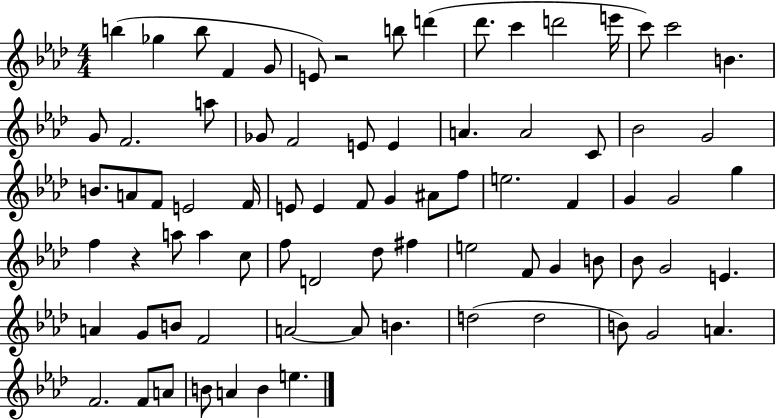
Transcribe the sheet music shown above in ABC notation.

X:1
T:
M:4/4
L:1/8
K:Ab
(=b2 _g2 =b F2 =G | =E) z4 =b (=d'2 | d'3/2 c'2 =d'4 =e'/2 | c') c'4 =B3 |
G F6 =a | _G F4 =E =E2 | =A3 =A4 C | B4 G4 |
=B3/2 =A F =E4 F/2 | =E =E2 F G2 ^A f | =e6 F2 | G2 G4 g2 |
f2 z2 =a =a2 c | f =D4 _d ^f2 | =e4 F G2 =B | B G4 =E3 |
=A2 G =B F4 | =A4- =A =B3 | (=d4 =d4 | =B) G4 =A3 |
F6 F =A | =B =A2 =B2 =e3 |]